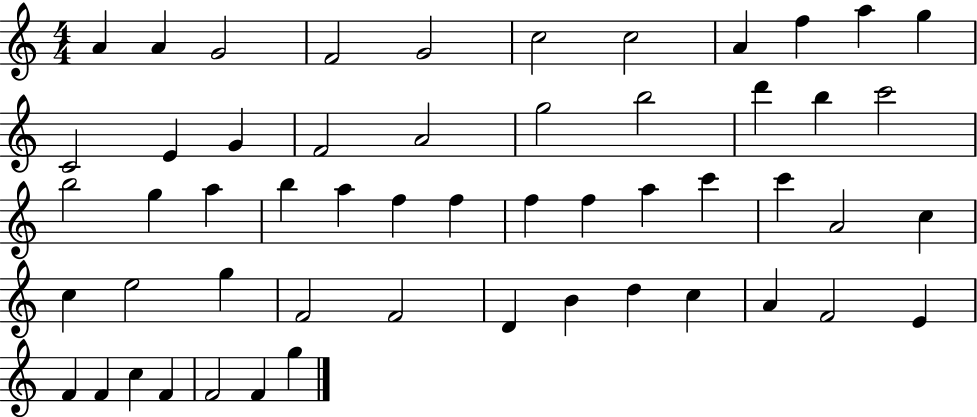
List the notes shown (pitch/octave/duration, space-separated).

A4/q A4/q G4/h F4/h G4/h C5/h C5/h A4/q F5/q A5/q G5/q C4/h E4/q G4/q F4/h A4/h G5/h B5/h D6/q B5/q C6/h B5/h G5/q A5/q B5/q A5/q F5/q F5/q F5/q F5/q A5/q C6/q C6/q A4/h C5/q C5/q E5/h G5/q F4/h F4/h D4/q B4/q D5/q C5/q A4/q F4/h E4/q F4/q F4/q C5/q F4/q F4/h F4/q G5/q